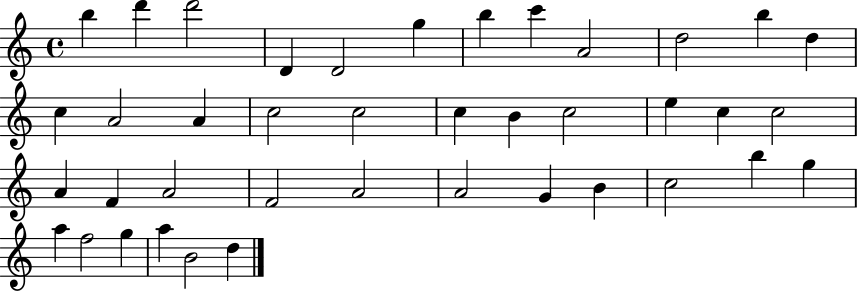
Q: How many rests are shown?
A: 0